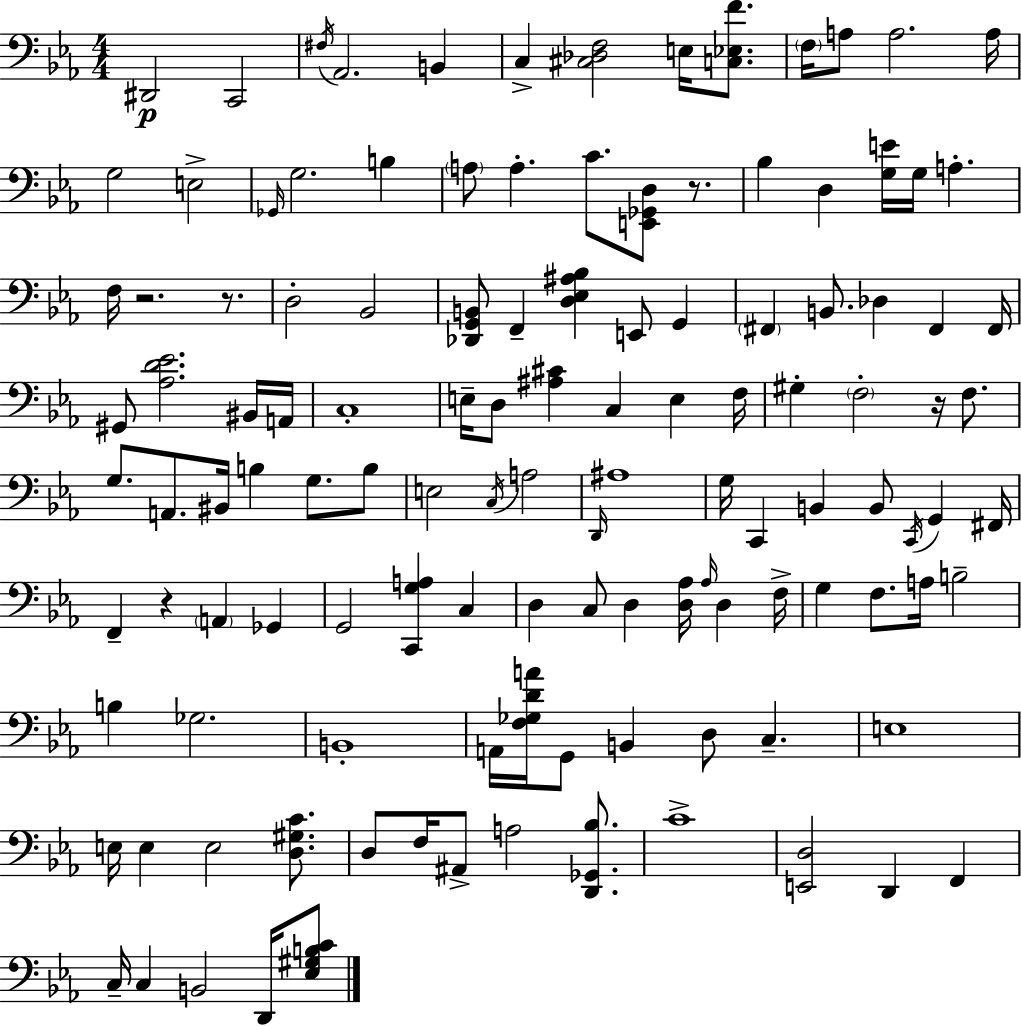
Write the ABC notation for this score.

X:1
T:
M:4/4
L:1/8
K:Eb clef=bass
!p!^D,,4 C,,4 | {/^F,/2} A,,6 =B,,2 | !accent!C,2 [^C,_D,F,]4 =E,/2 [=C,_E,F]3/2 | F,/2 =A, =A,6 =A,/2 |
G,4 !accent!=E,4 | {_G,,/2} =G,6 =B,2 | =A, .=A,3 C3/2 [=E,,_G,,D,] z3/2 | B,2 D,2 [G,=E]/2 G,/2 .=A,3 |
F,/2 z6 z3/2 | .D,4 B,,4 | [_D,,G,,=B,,] !tenuto!F,,2 [=D,E,^A,_B,]2 =E,, G,,2 | ^F,,2 =B,,3/2 _D,2 ^F,,2 ^F,,/2 |
^G,, [A,DE]6 ^B,,/2 =A,,/2 | .C,8 | !tenuto!=E,/2 D, [^A,^C]2 =C,2 =E,2 F,/2 | .^G,2 .F,4 z/2 F,3/2 |
G,3/2 =A,,3/2 ^B,,/2 =B,2 G,3/2 =B, | =E,4 {/C,/2} =A,4 | {D,,/2} ^A,8 | G,/2 C,,2 =B,,2 =B,, {/C,,/2} G,,2 ^F,,/2 |
!tenuto!F,,2 z2 =A,,2 _G,,2 | G,,4 [C,,G,=A,]2 C,2 | D,2 C, D,2 [D,A,]/2 {A,/2} D,2 !accent!F,/2 | G,2 F,3/2 =A,/2 !tenuto!=B,4 |
=B,2 _G,6 | .=B,,8 | =A,,/2 [F,_G,D=A]/2 =G,, =B,,2 D, !tenuto!C,3 | =E,8 |
=E,/2 =E,2 =E,4 [D,^G,C]3/2 | D, F,/2 !accent!^A,, =A,4 [D,,_G,,B,]3/2 | !accent!C8 | [=E,,D,]4 D,,2 F,,2 |
!tenuto!C,/2 C,2 =B,,4 D,,/2 [E,^G,=B,C] |]